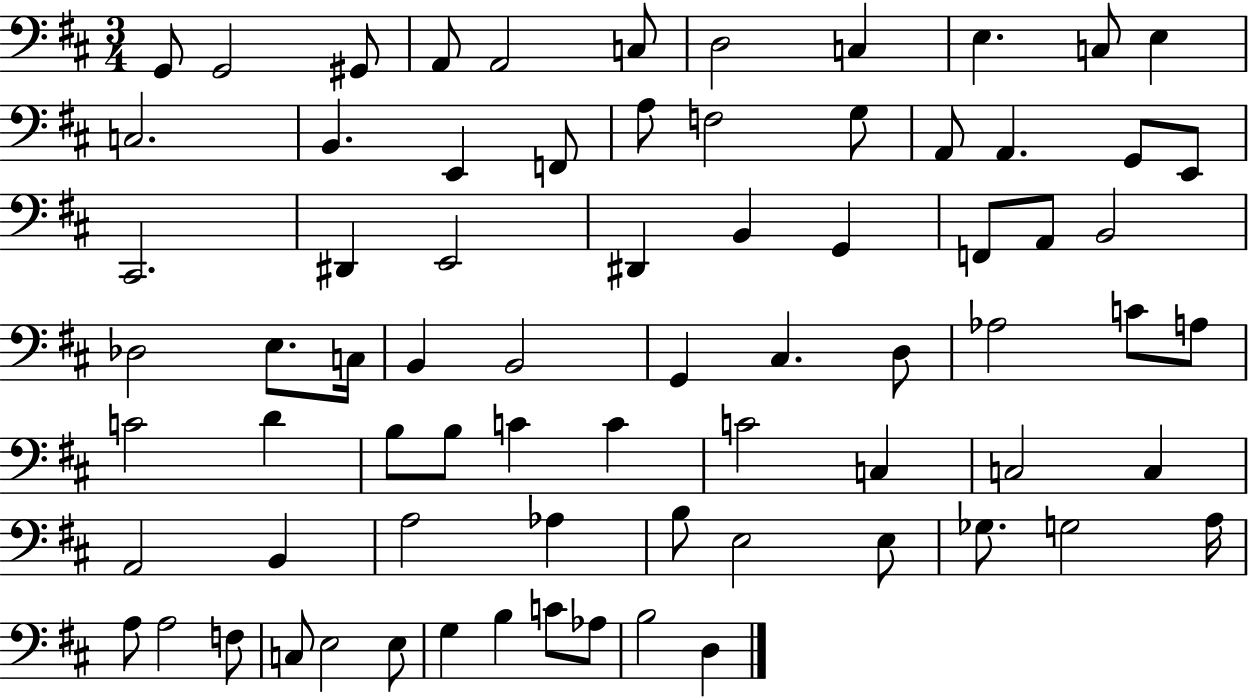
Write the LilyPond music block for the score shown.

{
  \clef bass
  \numericTimeSignature
  \time 3/4
  \key d \major
  g,8 g,2 gis,8 | a,8 a,2 c8 | d2 c4 | e4. c8 e4 | \break c2. | b,4. e,4 f,8 | a8 f2 g8 | a,8 a,4. g,8 e,8 | \break cis,2. | dis,4 e,2 | dis,4 b,4 g,4 | f,8 a,8 b,2 | \break des2 e8. c16 | b,4 b,2 | g,4 cis4. d8 | aes2 c'8 a8 | \break c'2 d'4 | b8 b8 c'4 c'4 | c'2 c4 | c2 c4 | \break a,2 b,4 | a2 aes4 | b8 e2 e8 | ges8. g2 a16 | \break a8 a2 f8 | c8 e2 e8 | g4 b4 c'8 aes8 | b2 d4 | \break \bar "|."
}